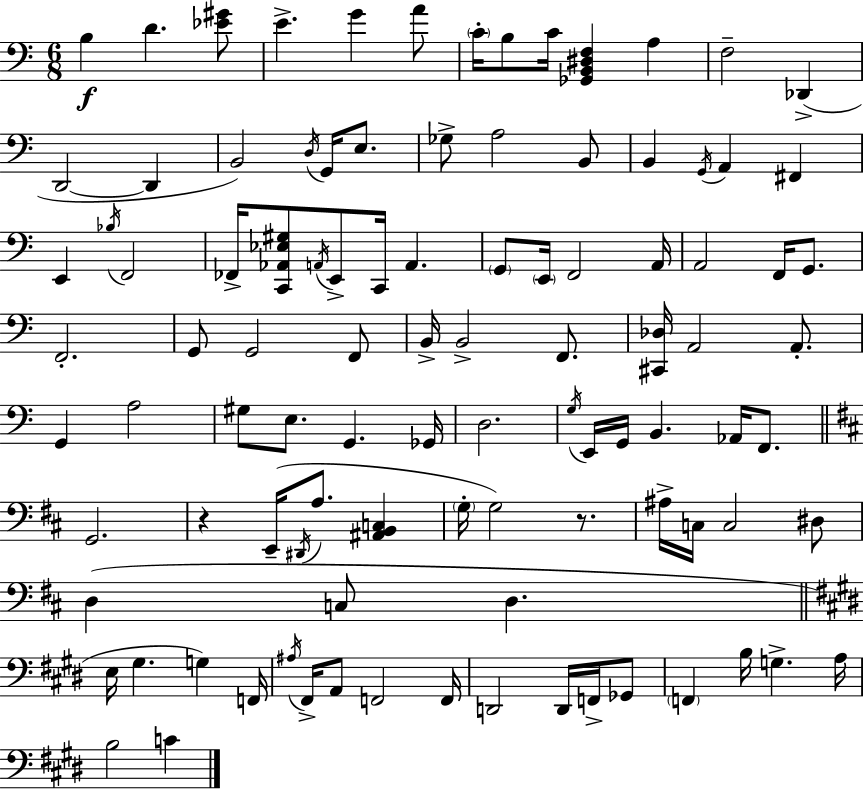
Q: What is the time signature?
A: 6/8